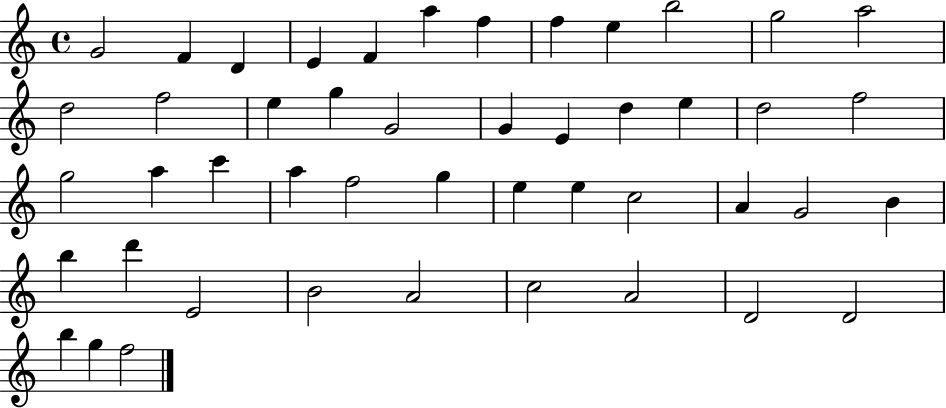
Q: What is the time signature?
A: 4/4